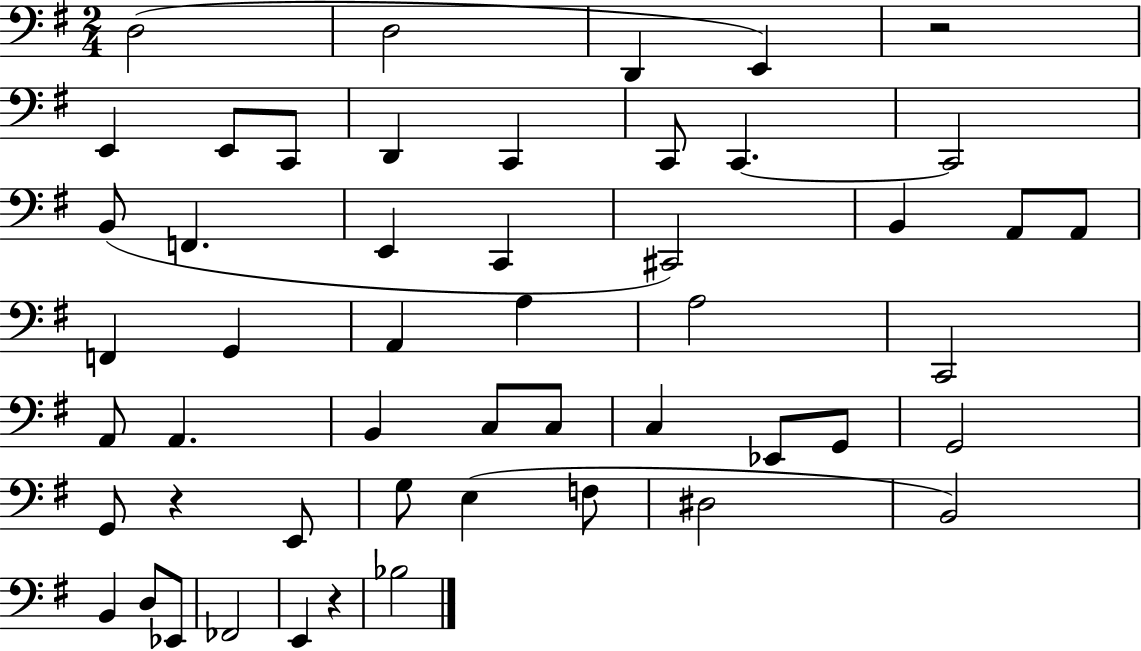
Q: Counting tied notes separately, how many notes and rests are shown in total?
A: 51